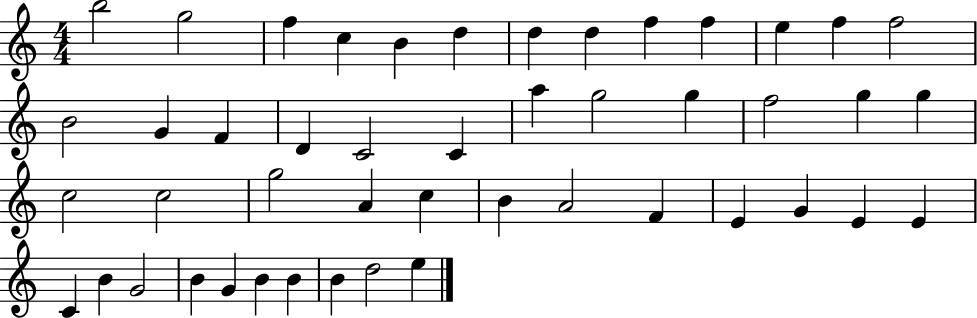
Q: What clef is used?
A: treble